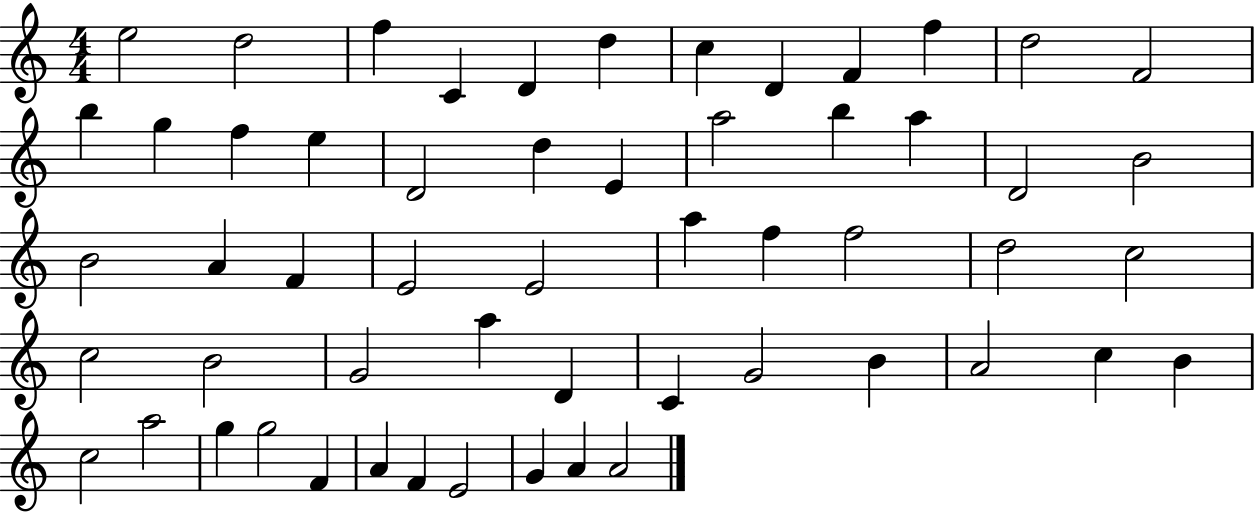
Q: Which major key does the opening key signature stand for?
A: C major